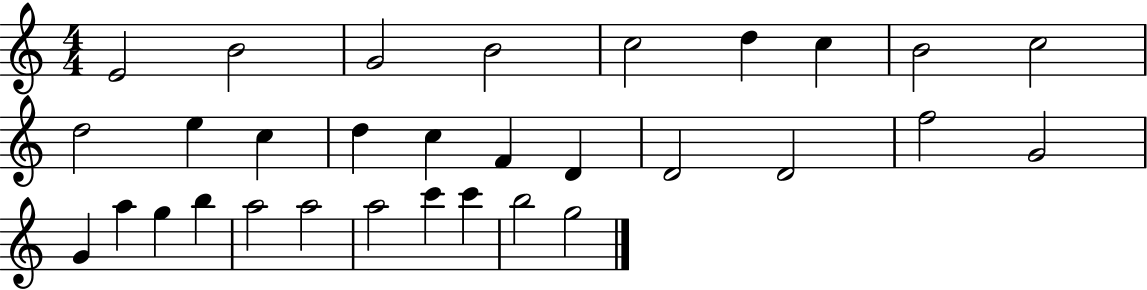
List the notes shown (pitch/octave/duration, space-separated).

E4/h B4/h G4/h B4/h C5/h D5/q C5/q B4/h C5/h D5/h E5/q C5/q D5/q C5/q F4/q D4/q D4/h D4/h F5/h G4/h G4/q A5/q G5/q B5/q A5/h A5/h A5/h C6/q C6/q B5/h G5/h